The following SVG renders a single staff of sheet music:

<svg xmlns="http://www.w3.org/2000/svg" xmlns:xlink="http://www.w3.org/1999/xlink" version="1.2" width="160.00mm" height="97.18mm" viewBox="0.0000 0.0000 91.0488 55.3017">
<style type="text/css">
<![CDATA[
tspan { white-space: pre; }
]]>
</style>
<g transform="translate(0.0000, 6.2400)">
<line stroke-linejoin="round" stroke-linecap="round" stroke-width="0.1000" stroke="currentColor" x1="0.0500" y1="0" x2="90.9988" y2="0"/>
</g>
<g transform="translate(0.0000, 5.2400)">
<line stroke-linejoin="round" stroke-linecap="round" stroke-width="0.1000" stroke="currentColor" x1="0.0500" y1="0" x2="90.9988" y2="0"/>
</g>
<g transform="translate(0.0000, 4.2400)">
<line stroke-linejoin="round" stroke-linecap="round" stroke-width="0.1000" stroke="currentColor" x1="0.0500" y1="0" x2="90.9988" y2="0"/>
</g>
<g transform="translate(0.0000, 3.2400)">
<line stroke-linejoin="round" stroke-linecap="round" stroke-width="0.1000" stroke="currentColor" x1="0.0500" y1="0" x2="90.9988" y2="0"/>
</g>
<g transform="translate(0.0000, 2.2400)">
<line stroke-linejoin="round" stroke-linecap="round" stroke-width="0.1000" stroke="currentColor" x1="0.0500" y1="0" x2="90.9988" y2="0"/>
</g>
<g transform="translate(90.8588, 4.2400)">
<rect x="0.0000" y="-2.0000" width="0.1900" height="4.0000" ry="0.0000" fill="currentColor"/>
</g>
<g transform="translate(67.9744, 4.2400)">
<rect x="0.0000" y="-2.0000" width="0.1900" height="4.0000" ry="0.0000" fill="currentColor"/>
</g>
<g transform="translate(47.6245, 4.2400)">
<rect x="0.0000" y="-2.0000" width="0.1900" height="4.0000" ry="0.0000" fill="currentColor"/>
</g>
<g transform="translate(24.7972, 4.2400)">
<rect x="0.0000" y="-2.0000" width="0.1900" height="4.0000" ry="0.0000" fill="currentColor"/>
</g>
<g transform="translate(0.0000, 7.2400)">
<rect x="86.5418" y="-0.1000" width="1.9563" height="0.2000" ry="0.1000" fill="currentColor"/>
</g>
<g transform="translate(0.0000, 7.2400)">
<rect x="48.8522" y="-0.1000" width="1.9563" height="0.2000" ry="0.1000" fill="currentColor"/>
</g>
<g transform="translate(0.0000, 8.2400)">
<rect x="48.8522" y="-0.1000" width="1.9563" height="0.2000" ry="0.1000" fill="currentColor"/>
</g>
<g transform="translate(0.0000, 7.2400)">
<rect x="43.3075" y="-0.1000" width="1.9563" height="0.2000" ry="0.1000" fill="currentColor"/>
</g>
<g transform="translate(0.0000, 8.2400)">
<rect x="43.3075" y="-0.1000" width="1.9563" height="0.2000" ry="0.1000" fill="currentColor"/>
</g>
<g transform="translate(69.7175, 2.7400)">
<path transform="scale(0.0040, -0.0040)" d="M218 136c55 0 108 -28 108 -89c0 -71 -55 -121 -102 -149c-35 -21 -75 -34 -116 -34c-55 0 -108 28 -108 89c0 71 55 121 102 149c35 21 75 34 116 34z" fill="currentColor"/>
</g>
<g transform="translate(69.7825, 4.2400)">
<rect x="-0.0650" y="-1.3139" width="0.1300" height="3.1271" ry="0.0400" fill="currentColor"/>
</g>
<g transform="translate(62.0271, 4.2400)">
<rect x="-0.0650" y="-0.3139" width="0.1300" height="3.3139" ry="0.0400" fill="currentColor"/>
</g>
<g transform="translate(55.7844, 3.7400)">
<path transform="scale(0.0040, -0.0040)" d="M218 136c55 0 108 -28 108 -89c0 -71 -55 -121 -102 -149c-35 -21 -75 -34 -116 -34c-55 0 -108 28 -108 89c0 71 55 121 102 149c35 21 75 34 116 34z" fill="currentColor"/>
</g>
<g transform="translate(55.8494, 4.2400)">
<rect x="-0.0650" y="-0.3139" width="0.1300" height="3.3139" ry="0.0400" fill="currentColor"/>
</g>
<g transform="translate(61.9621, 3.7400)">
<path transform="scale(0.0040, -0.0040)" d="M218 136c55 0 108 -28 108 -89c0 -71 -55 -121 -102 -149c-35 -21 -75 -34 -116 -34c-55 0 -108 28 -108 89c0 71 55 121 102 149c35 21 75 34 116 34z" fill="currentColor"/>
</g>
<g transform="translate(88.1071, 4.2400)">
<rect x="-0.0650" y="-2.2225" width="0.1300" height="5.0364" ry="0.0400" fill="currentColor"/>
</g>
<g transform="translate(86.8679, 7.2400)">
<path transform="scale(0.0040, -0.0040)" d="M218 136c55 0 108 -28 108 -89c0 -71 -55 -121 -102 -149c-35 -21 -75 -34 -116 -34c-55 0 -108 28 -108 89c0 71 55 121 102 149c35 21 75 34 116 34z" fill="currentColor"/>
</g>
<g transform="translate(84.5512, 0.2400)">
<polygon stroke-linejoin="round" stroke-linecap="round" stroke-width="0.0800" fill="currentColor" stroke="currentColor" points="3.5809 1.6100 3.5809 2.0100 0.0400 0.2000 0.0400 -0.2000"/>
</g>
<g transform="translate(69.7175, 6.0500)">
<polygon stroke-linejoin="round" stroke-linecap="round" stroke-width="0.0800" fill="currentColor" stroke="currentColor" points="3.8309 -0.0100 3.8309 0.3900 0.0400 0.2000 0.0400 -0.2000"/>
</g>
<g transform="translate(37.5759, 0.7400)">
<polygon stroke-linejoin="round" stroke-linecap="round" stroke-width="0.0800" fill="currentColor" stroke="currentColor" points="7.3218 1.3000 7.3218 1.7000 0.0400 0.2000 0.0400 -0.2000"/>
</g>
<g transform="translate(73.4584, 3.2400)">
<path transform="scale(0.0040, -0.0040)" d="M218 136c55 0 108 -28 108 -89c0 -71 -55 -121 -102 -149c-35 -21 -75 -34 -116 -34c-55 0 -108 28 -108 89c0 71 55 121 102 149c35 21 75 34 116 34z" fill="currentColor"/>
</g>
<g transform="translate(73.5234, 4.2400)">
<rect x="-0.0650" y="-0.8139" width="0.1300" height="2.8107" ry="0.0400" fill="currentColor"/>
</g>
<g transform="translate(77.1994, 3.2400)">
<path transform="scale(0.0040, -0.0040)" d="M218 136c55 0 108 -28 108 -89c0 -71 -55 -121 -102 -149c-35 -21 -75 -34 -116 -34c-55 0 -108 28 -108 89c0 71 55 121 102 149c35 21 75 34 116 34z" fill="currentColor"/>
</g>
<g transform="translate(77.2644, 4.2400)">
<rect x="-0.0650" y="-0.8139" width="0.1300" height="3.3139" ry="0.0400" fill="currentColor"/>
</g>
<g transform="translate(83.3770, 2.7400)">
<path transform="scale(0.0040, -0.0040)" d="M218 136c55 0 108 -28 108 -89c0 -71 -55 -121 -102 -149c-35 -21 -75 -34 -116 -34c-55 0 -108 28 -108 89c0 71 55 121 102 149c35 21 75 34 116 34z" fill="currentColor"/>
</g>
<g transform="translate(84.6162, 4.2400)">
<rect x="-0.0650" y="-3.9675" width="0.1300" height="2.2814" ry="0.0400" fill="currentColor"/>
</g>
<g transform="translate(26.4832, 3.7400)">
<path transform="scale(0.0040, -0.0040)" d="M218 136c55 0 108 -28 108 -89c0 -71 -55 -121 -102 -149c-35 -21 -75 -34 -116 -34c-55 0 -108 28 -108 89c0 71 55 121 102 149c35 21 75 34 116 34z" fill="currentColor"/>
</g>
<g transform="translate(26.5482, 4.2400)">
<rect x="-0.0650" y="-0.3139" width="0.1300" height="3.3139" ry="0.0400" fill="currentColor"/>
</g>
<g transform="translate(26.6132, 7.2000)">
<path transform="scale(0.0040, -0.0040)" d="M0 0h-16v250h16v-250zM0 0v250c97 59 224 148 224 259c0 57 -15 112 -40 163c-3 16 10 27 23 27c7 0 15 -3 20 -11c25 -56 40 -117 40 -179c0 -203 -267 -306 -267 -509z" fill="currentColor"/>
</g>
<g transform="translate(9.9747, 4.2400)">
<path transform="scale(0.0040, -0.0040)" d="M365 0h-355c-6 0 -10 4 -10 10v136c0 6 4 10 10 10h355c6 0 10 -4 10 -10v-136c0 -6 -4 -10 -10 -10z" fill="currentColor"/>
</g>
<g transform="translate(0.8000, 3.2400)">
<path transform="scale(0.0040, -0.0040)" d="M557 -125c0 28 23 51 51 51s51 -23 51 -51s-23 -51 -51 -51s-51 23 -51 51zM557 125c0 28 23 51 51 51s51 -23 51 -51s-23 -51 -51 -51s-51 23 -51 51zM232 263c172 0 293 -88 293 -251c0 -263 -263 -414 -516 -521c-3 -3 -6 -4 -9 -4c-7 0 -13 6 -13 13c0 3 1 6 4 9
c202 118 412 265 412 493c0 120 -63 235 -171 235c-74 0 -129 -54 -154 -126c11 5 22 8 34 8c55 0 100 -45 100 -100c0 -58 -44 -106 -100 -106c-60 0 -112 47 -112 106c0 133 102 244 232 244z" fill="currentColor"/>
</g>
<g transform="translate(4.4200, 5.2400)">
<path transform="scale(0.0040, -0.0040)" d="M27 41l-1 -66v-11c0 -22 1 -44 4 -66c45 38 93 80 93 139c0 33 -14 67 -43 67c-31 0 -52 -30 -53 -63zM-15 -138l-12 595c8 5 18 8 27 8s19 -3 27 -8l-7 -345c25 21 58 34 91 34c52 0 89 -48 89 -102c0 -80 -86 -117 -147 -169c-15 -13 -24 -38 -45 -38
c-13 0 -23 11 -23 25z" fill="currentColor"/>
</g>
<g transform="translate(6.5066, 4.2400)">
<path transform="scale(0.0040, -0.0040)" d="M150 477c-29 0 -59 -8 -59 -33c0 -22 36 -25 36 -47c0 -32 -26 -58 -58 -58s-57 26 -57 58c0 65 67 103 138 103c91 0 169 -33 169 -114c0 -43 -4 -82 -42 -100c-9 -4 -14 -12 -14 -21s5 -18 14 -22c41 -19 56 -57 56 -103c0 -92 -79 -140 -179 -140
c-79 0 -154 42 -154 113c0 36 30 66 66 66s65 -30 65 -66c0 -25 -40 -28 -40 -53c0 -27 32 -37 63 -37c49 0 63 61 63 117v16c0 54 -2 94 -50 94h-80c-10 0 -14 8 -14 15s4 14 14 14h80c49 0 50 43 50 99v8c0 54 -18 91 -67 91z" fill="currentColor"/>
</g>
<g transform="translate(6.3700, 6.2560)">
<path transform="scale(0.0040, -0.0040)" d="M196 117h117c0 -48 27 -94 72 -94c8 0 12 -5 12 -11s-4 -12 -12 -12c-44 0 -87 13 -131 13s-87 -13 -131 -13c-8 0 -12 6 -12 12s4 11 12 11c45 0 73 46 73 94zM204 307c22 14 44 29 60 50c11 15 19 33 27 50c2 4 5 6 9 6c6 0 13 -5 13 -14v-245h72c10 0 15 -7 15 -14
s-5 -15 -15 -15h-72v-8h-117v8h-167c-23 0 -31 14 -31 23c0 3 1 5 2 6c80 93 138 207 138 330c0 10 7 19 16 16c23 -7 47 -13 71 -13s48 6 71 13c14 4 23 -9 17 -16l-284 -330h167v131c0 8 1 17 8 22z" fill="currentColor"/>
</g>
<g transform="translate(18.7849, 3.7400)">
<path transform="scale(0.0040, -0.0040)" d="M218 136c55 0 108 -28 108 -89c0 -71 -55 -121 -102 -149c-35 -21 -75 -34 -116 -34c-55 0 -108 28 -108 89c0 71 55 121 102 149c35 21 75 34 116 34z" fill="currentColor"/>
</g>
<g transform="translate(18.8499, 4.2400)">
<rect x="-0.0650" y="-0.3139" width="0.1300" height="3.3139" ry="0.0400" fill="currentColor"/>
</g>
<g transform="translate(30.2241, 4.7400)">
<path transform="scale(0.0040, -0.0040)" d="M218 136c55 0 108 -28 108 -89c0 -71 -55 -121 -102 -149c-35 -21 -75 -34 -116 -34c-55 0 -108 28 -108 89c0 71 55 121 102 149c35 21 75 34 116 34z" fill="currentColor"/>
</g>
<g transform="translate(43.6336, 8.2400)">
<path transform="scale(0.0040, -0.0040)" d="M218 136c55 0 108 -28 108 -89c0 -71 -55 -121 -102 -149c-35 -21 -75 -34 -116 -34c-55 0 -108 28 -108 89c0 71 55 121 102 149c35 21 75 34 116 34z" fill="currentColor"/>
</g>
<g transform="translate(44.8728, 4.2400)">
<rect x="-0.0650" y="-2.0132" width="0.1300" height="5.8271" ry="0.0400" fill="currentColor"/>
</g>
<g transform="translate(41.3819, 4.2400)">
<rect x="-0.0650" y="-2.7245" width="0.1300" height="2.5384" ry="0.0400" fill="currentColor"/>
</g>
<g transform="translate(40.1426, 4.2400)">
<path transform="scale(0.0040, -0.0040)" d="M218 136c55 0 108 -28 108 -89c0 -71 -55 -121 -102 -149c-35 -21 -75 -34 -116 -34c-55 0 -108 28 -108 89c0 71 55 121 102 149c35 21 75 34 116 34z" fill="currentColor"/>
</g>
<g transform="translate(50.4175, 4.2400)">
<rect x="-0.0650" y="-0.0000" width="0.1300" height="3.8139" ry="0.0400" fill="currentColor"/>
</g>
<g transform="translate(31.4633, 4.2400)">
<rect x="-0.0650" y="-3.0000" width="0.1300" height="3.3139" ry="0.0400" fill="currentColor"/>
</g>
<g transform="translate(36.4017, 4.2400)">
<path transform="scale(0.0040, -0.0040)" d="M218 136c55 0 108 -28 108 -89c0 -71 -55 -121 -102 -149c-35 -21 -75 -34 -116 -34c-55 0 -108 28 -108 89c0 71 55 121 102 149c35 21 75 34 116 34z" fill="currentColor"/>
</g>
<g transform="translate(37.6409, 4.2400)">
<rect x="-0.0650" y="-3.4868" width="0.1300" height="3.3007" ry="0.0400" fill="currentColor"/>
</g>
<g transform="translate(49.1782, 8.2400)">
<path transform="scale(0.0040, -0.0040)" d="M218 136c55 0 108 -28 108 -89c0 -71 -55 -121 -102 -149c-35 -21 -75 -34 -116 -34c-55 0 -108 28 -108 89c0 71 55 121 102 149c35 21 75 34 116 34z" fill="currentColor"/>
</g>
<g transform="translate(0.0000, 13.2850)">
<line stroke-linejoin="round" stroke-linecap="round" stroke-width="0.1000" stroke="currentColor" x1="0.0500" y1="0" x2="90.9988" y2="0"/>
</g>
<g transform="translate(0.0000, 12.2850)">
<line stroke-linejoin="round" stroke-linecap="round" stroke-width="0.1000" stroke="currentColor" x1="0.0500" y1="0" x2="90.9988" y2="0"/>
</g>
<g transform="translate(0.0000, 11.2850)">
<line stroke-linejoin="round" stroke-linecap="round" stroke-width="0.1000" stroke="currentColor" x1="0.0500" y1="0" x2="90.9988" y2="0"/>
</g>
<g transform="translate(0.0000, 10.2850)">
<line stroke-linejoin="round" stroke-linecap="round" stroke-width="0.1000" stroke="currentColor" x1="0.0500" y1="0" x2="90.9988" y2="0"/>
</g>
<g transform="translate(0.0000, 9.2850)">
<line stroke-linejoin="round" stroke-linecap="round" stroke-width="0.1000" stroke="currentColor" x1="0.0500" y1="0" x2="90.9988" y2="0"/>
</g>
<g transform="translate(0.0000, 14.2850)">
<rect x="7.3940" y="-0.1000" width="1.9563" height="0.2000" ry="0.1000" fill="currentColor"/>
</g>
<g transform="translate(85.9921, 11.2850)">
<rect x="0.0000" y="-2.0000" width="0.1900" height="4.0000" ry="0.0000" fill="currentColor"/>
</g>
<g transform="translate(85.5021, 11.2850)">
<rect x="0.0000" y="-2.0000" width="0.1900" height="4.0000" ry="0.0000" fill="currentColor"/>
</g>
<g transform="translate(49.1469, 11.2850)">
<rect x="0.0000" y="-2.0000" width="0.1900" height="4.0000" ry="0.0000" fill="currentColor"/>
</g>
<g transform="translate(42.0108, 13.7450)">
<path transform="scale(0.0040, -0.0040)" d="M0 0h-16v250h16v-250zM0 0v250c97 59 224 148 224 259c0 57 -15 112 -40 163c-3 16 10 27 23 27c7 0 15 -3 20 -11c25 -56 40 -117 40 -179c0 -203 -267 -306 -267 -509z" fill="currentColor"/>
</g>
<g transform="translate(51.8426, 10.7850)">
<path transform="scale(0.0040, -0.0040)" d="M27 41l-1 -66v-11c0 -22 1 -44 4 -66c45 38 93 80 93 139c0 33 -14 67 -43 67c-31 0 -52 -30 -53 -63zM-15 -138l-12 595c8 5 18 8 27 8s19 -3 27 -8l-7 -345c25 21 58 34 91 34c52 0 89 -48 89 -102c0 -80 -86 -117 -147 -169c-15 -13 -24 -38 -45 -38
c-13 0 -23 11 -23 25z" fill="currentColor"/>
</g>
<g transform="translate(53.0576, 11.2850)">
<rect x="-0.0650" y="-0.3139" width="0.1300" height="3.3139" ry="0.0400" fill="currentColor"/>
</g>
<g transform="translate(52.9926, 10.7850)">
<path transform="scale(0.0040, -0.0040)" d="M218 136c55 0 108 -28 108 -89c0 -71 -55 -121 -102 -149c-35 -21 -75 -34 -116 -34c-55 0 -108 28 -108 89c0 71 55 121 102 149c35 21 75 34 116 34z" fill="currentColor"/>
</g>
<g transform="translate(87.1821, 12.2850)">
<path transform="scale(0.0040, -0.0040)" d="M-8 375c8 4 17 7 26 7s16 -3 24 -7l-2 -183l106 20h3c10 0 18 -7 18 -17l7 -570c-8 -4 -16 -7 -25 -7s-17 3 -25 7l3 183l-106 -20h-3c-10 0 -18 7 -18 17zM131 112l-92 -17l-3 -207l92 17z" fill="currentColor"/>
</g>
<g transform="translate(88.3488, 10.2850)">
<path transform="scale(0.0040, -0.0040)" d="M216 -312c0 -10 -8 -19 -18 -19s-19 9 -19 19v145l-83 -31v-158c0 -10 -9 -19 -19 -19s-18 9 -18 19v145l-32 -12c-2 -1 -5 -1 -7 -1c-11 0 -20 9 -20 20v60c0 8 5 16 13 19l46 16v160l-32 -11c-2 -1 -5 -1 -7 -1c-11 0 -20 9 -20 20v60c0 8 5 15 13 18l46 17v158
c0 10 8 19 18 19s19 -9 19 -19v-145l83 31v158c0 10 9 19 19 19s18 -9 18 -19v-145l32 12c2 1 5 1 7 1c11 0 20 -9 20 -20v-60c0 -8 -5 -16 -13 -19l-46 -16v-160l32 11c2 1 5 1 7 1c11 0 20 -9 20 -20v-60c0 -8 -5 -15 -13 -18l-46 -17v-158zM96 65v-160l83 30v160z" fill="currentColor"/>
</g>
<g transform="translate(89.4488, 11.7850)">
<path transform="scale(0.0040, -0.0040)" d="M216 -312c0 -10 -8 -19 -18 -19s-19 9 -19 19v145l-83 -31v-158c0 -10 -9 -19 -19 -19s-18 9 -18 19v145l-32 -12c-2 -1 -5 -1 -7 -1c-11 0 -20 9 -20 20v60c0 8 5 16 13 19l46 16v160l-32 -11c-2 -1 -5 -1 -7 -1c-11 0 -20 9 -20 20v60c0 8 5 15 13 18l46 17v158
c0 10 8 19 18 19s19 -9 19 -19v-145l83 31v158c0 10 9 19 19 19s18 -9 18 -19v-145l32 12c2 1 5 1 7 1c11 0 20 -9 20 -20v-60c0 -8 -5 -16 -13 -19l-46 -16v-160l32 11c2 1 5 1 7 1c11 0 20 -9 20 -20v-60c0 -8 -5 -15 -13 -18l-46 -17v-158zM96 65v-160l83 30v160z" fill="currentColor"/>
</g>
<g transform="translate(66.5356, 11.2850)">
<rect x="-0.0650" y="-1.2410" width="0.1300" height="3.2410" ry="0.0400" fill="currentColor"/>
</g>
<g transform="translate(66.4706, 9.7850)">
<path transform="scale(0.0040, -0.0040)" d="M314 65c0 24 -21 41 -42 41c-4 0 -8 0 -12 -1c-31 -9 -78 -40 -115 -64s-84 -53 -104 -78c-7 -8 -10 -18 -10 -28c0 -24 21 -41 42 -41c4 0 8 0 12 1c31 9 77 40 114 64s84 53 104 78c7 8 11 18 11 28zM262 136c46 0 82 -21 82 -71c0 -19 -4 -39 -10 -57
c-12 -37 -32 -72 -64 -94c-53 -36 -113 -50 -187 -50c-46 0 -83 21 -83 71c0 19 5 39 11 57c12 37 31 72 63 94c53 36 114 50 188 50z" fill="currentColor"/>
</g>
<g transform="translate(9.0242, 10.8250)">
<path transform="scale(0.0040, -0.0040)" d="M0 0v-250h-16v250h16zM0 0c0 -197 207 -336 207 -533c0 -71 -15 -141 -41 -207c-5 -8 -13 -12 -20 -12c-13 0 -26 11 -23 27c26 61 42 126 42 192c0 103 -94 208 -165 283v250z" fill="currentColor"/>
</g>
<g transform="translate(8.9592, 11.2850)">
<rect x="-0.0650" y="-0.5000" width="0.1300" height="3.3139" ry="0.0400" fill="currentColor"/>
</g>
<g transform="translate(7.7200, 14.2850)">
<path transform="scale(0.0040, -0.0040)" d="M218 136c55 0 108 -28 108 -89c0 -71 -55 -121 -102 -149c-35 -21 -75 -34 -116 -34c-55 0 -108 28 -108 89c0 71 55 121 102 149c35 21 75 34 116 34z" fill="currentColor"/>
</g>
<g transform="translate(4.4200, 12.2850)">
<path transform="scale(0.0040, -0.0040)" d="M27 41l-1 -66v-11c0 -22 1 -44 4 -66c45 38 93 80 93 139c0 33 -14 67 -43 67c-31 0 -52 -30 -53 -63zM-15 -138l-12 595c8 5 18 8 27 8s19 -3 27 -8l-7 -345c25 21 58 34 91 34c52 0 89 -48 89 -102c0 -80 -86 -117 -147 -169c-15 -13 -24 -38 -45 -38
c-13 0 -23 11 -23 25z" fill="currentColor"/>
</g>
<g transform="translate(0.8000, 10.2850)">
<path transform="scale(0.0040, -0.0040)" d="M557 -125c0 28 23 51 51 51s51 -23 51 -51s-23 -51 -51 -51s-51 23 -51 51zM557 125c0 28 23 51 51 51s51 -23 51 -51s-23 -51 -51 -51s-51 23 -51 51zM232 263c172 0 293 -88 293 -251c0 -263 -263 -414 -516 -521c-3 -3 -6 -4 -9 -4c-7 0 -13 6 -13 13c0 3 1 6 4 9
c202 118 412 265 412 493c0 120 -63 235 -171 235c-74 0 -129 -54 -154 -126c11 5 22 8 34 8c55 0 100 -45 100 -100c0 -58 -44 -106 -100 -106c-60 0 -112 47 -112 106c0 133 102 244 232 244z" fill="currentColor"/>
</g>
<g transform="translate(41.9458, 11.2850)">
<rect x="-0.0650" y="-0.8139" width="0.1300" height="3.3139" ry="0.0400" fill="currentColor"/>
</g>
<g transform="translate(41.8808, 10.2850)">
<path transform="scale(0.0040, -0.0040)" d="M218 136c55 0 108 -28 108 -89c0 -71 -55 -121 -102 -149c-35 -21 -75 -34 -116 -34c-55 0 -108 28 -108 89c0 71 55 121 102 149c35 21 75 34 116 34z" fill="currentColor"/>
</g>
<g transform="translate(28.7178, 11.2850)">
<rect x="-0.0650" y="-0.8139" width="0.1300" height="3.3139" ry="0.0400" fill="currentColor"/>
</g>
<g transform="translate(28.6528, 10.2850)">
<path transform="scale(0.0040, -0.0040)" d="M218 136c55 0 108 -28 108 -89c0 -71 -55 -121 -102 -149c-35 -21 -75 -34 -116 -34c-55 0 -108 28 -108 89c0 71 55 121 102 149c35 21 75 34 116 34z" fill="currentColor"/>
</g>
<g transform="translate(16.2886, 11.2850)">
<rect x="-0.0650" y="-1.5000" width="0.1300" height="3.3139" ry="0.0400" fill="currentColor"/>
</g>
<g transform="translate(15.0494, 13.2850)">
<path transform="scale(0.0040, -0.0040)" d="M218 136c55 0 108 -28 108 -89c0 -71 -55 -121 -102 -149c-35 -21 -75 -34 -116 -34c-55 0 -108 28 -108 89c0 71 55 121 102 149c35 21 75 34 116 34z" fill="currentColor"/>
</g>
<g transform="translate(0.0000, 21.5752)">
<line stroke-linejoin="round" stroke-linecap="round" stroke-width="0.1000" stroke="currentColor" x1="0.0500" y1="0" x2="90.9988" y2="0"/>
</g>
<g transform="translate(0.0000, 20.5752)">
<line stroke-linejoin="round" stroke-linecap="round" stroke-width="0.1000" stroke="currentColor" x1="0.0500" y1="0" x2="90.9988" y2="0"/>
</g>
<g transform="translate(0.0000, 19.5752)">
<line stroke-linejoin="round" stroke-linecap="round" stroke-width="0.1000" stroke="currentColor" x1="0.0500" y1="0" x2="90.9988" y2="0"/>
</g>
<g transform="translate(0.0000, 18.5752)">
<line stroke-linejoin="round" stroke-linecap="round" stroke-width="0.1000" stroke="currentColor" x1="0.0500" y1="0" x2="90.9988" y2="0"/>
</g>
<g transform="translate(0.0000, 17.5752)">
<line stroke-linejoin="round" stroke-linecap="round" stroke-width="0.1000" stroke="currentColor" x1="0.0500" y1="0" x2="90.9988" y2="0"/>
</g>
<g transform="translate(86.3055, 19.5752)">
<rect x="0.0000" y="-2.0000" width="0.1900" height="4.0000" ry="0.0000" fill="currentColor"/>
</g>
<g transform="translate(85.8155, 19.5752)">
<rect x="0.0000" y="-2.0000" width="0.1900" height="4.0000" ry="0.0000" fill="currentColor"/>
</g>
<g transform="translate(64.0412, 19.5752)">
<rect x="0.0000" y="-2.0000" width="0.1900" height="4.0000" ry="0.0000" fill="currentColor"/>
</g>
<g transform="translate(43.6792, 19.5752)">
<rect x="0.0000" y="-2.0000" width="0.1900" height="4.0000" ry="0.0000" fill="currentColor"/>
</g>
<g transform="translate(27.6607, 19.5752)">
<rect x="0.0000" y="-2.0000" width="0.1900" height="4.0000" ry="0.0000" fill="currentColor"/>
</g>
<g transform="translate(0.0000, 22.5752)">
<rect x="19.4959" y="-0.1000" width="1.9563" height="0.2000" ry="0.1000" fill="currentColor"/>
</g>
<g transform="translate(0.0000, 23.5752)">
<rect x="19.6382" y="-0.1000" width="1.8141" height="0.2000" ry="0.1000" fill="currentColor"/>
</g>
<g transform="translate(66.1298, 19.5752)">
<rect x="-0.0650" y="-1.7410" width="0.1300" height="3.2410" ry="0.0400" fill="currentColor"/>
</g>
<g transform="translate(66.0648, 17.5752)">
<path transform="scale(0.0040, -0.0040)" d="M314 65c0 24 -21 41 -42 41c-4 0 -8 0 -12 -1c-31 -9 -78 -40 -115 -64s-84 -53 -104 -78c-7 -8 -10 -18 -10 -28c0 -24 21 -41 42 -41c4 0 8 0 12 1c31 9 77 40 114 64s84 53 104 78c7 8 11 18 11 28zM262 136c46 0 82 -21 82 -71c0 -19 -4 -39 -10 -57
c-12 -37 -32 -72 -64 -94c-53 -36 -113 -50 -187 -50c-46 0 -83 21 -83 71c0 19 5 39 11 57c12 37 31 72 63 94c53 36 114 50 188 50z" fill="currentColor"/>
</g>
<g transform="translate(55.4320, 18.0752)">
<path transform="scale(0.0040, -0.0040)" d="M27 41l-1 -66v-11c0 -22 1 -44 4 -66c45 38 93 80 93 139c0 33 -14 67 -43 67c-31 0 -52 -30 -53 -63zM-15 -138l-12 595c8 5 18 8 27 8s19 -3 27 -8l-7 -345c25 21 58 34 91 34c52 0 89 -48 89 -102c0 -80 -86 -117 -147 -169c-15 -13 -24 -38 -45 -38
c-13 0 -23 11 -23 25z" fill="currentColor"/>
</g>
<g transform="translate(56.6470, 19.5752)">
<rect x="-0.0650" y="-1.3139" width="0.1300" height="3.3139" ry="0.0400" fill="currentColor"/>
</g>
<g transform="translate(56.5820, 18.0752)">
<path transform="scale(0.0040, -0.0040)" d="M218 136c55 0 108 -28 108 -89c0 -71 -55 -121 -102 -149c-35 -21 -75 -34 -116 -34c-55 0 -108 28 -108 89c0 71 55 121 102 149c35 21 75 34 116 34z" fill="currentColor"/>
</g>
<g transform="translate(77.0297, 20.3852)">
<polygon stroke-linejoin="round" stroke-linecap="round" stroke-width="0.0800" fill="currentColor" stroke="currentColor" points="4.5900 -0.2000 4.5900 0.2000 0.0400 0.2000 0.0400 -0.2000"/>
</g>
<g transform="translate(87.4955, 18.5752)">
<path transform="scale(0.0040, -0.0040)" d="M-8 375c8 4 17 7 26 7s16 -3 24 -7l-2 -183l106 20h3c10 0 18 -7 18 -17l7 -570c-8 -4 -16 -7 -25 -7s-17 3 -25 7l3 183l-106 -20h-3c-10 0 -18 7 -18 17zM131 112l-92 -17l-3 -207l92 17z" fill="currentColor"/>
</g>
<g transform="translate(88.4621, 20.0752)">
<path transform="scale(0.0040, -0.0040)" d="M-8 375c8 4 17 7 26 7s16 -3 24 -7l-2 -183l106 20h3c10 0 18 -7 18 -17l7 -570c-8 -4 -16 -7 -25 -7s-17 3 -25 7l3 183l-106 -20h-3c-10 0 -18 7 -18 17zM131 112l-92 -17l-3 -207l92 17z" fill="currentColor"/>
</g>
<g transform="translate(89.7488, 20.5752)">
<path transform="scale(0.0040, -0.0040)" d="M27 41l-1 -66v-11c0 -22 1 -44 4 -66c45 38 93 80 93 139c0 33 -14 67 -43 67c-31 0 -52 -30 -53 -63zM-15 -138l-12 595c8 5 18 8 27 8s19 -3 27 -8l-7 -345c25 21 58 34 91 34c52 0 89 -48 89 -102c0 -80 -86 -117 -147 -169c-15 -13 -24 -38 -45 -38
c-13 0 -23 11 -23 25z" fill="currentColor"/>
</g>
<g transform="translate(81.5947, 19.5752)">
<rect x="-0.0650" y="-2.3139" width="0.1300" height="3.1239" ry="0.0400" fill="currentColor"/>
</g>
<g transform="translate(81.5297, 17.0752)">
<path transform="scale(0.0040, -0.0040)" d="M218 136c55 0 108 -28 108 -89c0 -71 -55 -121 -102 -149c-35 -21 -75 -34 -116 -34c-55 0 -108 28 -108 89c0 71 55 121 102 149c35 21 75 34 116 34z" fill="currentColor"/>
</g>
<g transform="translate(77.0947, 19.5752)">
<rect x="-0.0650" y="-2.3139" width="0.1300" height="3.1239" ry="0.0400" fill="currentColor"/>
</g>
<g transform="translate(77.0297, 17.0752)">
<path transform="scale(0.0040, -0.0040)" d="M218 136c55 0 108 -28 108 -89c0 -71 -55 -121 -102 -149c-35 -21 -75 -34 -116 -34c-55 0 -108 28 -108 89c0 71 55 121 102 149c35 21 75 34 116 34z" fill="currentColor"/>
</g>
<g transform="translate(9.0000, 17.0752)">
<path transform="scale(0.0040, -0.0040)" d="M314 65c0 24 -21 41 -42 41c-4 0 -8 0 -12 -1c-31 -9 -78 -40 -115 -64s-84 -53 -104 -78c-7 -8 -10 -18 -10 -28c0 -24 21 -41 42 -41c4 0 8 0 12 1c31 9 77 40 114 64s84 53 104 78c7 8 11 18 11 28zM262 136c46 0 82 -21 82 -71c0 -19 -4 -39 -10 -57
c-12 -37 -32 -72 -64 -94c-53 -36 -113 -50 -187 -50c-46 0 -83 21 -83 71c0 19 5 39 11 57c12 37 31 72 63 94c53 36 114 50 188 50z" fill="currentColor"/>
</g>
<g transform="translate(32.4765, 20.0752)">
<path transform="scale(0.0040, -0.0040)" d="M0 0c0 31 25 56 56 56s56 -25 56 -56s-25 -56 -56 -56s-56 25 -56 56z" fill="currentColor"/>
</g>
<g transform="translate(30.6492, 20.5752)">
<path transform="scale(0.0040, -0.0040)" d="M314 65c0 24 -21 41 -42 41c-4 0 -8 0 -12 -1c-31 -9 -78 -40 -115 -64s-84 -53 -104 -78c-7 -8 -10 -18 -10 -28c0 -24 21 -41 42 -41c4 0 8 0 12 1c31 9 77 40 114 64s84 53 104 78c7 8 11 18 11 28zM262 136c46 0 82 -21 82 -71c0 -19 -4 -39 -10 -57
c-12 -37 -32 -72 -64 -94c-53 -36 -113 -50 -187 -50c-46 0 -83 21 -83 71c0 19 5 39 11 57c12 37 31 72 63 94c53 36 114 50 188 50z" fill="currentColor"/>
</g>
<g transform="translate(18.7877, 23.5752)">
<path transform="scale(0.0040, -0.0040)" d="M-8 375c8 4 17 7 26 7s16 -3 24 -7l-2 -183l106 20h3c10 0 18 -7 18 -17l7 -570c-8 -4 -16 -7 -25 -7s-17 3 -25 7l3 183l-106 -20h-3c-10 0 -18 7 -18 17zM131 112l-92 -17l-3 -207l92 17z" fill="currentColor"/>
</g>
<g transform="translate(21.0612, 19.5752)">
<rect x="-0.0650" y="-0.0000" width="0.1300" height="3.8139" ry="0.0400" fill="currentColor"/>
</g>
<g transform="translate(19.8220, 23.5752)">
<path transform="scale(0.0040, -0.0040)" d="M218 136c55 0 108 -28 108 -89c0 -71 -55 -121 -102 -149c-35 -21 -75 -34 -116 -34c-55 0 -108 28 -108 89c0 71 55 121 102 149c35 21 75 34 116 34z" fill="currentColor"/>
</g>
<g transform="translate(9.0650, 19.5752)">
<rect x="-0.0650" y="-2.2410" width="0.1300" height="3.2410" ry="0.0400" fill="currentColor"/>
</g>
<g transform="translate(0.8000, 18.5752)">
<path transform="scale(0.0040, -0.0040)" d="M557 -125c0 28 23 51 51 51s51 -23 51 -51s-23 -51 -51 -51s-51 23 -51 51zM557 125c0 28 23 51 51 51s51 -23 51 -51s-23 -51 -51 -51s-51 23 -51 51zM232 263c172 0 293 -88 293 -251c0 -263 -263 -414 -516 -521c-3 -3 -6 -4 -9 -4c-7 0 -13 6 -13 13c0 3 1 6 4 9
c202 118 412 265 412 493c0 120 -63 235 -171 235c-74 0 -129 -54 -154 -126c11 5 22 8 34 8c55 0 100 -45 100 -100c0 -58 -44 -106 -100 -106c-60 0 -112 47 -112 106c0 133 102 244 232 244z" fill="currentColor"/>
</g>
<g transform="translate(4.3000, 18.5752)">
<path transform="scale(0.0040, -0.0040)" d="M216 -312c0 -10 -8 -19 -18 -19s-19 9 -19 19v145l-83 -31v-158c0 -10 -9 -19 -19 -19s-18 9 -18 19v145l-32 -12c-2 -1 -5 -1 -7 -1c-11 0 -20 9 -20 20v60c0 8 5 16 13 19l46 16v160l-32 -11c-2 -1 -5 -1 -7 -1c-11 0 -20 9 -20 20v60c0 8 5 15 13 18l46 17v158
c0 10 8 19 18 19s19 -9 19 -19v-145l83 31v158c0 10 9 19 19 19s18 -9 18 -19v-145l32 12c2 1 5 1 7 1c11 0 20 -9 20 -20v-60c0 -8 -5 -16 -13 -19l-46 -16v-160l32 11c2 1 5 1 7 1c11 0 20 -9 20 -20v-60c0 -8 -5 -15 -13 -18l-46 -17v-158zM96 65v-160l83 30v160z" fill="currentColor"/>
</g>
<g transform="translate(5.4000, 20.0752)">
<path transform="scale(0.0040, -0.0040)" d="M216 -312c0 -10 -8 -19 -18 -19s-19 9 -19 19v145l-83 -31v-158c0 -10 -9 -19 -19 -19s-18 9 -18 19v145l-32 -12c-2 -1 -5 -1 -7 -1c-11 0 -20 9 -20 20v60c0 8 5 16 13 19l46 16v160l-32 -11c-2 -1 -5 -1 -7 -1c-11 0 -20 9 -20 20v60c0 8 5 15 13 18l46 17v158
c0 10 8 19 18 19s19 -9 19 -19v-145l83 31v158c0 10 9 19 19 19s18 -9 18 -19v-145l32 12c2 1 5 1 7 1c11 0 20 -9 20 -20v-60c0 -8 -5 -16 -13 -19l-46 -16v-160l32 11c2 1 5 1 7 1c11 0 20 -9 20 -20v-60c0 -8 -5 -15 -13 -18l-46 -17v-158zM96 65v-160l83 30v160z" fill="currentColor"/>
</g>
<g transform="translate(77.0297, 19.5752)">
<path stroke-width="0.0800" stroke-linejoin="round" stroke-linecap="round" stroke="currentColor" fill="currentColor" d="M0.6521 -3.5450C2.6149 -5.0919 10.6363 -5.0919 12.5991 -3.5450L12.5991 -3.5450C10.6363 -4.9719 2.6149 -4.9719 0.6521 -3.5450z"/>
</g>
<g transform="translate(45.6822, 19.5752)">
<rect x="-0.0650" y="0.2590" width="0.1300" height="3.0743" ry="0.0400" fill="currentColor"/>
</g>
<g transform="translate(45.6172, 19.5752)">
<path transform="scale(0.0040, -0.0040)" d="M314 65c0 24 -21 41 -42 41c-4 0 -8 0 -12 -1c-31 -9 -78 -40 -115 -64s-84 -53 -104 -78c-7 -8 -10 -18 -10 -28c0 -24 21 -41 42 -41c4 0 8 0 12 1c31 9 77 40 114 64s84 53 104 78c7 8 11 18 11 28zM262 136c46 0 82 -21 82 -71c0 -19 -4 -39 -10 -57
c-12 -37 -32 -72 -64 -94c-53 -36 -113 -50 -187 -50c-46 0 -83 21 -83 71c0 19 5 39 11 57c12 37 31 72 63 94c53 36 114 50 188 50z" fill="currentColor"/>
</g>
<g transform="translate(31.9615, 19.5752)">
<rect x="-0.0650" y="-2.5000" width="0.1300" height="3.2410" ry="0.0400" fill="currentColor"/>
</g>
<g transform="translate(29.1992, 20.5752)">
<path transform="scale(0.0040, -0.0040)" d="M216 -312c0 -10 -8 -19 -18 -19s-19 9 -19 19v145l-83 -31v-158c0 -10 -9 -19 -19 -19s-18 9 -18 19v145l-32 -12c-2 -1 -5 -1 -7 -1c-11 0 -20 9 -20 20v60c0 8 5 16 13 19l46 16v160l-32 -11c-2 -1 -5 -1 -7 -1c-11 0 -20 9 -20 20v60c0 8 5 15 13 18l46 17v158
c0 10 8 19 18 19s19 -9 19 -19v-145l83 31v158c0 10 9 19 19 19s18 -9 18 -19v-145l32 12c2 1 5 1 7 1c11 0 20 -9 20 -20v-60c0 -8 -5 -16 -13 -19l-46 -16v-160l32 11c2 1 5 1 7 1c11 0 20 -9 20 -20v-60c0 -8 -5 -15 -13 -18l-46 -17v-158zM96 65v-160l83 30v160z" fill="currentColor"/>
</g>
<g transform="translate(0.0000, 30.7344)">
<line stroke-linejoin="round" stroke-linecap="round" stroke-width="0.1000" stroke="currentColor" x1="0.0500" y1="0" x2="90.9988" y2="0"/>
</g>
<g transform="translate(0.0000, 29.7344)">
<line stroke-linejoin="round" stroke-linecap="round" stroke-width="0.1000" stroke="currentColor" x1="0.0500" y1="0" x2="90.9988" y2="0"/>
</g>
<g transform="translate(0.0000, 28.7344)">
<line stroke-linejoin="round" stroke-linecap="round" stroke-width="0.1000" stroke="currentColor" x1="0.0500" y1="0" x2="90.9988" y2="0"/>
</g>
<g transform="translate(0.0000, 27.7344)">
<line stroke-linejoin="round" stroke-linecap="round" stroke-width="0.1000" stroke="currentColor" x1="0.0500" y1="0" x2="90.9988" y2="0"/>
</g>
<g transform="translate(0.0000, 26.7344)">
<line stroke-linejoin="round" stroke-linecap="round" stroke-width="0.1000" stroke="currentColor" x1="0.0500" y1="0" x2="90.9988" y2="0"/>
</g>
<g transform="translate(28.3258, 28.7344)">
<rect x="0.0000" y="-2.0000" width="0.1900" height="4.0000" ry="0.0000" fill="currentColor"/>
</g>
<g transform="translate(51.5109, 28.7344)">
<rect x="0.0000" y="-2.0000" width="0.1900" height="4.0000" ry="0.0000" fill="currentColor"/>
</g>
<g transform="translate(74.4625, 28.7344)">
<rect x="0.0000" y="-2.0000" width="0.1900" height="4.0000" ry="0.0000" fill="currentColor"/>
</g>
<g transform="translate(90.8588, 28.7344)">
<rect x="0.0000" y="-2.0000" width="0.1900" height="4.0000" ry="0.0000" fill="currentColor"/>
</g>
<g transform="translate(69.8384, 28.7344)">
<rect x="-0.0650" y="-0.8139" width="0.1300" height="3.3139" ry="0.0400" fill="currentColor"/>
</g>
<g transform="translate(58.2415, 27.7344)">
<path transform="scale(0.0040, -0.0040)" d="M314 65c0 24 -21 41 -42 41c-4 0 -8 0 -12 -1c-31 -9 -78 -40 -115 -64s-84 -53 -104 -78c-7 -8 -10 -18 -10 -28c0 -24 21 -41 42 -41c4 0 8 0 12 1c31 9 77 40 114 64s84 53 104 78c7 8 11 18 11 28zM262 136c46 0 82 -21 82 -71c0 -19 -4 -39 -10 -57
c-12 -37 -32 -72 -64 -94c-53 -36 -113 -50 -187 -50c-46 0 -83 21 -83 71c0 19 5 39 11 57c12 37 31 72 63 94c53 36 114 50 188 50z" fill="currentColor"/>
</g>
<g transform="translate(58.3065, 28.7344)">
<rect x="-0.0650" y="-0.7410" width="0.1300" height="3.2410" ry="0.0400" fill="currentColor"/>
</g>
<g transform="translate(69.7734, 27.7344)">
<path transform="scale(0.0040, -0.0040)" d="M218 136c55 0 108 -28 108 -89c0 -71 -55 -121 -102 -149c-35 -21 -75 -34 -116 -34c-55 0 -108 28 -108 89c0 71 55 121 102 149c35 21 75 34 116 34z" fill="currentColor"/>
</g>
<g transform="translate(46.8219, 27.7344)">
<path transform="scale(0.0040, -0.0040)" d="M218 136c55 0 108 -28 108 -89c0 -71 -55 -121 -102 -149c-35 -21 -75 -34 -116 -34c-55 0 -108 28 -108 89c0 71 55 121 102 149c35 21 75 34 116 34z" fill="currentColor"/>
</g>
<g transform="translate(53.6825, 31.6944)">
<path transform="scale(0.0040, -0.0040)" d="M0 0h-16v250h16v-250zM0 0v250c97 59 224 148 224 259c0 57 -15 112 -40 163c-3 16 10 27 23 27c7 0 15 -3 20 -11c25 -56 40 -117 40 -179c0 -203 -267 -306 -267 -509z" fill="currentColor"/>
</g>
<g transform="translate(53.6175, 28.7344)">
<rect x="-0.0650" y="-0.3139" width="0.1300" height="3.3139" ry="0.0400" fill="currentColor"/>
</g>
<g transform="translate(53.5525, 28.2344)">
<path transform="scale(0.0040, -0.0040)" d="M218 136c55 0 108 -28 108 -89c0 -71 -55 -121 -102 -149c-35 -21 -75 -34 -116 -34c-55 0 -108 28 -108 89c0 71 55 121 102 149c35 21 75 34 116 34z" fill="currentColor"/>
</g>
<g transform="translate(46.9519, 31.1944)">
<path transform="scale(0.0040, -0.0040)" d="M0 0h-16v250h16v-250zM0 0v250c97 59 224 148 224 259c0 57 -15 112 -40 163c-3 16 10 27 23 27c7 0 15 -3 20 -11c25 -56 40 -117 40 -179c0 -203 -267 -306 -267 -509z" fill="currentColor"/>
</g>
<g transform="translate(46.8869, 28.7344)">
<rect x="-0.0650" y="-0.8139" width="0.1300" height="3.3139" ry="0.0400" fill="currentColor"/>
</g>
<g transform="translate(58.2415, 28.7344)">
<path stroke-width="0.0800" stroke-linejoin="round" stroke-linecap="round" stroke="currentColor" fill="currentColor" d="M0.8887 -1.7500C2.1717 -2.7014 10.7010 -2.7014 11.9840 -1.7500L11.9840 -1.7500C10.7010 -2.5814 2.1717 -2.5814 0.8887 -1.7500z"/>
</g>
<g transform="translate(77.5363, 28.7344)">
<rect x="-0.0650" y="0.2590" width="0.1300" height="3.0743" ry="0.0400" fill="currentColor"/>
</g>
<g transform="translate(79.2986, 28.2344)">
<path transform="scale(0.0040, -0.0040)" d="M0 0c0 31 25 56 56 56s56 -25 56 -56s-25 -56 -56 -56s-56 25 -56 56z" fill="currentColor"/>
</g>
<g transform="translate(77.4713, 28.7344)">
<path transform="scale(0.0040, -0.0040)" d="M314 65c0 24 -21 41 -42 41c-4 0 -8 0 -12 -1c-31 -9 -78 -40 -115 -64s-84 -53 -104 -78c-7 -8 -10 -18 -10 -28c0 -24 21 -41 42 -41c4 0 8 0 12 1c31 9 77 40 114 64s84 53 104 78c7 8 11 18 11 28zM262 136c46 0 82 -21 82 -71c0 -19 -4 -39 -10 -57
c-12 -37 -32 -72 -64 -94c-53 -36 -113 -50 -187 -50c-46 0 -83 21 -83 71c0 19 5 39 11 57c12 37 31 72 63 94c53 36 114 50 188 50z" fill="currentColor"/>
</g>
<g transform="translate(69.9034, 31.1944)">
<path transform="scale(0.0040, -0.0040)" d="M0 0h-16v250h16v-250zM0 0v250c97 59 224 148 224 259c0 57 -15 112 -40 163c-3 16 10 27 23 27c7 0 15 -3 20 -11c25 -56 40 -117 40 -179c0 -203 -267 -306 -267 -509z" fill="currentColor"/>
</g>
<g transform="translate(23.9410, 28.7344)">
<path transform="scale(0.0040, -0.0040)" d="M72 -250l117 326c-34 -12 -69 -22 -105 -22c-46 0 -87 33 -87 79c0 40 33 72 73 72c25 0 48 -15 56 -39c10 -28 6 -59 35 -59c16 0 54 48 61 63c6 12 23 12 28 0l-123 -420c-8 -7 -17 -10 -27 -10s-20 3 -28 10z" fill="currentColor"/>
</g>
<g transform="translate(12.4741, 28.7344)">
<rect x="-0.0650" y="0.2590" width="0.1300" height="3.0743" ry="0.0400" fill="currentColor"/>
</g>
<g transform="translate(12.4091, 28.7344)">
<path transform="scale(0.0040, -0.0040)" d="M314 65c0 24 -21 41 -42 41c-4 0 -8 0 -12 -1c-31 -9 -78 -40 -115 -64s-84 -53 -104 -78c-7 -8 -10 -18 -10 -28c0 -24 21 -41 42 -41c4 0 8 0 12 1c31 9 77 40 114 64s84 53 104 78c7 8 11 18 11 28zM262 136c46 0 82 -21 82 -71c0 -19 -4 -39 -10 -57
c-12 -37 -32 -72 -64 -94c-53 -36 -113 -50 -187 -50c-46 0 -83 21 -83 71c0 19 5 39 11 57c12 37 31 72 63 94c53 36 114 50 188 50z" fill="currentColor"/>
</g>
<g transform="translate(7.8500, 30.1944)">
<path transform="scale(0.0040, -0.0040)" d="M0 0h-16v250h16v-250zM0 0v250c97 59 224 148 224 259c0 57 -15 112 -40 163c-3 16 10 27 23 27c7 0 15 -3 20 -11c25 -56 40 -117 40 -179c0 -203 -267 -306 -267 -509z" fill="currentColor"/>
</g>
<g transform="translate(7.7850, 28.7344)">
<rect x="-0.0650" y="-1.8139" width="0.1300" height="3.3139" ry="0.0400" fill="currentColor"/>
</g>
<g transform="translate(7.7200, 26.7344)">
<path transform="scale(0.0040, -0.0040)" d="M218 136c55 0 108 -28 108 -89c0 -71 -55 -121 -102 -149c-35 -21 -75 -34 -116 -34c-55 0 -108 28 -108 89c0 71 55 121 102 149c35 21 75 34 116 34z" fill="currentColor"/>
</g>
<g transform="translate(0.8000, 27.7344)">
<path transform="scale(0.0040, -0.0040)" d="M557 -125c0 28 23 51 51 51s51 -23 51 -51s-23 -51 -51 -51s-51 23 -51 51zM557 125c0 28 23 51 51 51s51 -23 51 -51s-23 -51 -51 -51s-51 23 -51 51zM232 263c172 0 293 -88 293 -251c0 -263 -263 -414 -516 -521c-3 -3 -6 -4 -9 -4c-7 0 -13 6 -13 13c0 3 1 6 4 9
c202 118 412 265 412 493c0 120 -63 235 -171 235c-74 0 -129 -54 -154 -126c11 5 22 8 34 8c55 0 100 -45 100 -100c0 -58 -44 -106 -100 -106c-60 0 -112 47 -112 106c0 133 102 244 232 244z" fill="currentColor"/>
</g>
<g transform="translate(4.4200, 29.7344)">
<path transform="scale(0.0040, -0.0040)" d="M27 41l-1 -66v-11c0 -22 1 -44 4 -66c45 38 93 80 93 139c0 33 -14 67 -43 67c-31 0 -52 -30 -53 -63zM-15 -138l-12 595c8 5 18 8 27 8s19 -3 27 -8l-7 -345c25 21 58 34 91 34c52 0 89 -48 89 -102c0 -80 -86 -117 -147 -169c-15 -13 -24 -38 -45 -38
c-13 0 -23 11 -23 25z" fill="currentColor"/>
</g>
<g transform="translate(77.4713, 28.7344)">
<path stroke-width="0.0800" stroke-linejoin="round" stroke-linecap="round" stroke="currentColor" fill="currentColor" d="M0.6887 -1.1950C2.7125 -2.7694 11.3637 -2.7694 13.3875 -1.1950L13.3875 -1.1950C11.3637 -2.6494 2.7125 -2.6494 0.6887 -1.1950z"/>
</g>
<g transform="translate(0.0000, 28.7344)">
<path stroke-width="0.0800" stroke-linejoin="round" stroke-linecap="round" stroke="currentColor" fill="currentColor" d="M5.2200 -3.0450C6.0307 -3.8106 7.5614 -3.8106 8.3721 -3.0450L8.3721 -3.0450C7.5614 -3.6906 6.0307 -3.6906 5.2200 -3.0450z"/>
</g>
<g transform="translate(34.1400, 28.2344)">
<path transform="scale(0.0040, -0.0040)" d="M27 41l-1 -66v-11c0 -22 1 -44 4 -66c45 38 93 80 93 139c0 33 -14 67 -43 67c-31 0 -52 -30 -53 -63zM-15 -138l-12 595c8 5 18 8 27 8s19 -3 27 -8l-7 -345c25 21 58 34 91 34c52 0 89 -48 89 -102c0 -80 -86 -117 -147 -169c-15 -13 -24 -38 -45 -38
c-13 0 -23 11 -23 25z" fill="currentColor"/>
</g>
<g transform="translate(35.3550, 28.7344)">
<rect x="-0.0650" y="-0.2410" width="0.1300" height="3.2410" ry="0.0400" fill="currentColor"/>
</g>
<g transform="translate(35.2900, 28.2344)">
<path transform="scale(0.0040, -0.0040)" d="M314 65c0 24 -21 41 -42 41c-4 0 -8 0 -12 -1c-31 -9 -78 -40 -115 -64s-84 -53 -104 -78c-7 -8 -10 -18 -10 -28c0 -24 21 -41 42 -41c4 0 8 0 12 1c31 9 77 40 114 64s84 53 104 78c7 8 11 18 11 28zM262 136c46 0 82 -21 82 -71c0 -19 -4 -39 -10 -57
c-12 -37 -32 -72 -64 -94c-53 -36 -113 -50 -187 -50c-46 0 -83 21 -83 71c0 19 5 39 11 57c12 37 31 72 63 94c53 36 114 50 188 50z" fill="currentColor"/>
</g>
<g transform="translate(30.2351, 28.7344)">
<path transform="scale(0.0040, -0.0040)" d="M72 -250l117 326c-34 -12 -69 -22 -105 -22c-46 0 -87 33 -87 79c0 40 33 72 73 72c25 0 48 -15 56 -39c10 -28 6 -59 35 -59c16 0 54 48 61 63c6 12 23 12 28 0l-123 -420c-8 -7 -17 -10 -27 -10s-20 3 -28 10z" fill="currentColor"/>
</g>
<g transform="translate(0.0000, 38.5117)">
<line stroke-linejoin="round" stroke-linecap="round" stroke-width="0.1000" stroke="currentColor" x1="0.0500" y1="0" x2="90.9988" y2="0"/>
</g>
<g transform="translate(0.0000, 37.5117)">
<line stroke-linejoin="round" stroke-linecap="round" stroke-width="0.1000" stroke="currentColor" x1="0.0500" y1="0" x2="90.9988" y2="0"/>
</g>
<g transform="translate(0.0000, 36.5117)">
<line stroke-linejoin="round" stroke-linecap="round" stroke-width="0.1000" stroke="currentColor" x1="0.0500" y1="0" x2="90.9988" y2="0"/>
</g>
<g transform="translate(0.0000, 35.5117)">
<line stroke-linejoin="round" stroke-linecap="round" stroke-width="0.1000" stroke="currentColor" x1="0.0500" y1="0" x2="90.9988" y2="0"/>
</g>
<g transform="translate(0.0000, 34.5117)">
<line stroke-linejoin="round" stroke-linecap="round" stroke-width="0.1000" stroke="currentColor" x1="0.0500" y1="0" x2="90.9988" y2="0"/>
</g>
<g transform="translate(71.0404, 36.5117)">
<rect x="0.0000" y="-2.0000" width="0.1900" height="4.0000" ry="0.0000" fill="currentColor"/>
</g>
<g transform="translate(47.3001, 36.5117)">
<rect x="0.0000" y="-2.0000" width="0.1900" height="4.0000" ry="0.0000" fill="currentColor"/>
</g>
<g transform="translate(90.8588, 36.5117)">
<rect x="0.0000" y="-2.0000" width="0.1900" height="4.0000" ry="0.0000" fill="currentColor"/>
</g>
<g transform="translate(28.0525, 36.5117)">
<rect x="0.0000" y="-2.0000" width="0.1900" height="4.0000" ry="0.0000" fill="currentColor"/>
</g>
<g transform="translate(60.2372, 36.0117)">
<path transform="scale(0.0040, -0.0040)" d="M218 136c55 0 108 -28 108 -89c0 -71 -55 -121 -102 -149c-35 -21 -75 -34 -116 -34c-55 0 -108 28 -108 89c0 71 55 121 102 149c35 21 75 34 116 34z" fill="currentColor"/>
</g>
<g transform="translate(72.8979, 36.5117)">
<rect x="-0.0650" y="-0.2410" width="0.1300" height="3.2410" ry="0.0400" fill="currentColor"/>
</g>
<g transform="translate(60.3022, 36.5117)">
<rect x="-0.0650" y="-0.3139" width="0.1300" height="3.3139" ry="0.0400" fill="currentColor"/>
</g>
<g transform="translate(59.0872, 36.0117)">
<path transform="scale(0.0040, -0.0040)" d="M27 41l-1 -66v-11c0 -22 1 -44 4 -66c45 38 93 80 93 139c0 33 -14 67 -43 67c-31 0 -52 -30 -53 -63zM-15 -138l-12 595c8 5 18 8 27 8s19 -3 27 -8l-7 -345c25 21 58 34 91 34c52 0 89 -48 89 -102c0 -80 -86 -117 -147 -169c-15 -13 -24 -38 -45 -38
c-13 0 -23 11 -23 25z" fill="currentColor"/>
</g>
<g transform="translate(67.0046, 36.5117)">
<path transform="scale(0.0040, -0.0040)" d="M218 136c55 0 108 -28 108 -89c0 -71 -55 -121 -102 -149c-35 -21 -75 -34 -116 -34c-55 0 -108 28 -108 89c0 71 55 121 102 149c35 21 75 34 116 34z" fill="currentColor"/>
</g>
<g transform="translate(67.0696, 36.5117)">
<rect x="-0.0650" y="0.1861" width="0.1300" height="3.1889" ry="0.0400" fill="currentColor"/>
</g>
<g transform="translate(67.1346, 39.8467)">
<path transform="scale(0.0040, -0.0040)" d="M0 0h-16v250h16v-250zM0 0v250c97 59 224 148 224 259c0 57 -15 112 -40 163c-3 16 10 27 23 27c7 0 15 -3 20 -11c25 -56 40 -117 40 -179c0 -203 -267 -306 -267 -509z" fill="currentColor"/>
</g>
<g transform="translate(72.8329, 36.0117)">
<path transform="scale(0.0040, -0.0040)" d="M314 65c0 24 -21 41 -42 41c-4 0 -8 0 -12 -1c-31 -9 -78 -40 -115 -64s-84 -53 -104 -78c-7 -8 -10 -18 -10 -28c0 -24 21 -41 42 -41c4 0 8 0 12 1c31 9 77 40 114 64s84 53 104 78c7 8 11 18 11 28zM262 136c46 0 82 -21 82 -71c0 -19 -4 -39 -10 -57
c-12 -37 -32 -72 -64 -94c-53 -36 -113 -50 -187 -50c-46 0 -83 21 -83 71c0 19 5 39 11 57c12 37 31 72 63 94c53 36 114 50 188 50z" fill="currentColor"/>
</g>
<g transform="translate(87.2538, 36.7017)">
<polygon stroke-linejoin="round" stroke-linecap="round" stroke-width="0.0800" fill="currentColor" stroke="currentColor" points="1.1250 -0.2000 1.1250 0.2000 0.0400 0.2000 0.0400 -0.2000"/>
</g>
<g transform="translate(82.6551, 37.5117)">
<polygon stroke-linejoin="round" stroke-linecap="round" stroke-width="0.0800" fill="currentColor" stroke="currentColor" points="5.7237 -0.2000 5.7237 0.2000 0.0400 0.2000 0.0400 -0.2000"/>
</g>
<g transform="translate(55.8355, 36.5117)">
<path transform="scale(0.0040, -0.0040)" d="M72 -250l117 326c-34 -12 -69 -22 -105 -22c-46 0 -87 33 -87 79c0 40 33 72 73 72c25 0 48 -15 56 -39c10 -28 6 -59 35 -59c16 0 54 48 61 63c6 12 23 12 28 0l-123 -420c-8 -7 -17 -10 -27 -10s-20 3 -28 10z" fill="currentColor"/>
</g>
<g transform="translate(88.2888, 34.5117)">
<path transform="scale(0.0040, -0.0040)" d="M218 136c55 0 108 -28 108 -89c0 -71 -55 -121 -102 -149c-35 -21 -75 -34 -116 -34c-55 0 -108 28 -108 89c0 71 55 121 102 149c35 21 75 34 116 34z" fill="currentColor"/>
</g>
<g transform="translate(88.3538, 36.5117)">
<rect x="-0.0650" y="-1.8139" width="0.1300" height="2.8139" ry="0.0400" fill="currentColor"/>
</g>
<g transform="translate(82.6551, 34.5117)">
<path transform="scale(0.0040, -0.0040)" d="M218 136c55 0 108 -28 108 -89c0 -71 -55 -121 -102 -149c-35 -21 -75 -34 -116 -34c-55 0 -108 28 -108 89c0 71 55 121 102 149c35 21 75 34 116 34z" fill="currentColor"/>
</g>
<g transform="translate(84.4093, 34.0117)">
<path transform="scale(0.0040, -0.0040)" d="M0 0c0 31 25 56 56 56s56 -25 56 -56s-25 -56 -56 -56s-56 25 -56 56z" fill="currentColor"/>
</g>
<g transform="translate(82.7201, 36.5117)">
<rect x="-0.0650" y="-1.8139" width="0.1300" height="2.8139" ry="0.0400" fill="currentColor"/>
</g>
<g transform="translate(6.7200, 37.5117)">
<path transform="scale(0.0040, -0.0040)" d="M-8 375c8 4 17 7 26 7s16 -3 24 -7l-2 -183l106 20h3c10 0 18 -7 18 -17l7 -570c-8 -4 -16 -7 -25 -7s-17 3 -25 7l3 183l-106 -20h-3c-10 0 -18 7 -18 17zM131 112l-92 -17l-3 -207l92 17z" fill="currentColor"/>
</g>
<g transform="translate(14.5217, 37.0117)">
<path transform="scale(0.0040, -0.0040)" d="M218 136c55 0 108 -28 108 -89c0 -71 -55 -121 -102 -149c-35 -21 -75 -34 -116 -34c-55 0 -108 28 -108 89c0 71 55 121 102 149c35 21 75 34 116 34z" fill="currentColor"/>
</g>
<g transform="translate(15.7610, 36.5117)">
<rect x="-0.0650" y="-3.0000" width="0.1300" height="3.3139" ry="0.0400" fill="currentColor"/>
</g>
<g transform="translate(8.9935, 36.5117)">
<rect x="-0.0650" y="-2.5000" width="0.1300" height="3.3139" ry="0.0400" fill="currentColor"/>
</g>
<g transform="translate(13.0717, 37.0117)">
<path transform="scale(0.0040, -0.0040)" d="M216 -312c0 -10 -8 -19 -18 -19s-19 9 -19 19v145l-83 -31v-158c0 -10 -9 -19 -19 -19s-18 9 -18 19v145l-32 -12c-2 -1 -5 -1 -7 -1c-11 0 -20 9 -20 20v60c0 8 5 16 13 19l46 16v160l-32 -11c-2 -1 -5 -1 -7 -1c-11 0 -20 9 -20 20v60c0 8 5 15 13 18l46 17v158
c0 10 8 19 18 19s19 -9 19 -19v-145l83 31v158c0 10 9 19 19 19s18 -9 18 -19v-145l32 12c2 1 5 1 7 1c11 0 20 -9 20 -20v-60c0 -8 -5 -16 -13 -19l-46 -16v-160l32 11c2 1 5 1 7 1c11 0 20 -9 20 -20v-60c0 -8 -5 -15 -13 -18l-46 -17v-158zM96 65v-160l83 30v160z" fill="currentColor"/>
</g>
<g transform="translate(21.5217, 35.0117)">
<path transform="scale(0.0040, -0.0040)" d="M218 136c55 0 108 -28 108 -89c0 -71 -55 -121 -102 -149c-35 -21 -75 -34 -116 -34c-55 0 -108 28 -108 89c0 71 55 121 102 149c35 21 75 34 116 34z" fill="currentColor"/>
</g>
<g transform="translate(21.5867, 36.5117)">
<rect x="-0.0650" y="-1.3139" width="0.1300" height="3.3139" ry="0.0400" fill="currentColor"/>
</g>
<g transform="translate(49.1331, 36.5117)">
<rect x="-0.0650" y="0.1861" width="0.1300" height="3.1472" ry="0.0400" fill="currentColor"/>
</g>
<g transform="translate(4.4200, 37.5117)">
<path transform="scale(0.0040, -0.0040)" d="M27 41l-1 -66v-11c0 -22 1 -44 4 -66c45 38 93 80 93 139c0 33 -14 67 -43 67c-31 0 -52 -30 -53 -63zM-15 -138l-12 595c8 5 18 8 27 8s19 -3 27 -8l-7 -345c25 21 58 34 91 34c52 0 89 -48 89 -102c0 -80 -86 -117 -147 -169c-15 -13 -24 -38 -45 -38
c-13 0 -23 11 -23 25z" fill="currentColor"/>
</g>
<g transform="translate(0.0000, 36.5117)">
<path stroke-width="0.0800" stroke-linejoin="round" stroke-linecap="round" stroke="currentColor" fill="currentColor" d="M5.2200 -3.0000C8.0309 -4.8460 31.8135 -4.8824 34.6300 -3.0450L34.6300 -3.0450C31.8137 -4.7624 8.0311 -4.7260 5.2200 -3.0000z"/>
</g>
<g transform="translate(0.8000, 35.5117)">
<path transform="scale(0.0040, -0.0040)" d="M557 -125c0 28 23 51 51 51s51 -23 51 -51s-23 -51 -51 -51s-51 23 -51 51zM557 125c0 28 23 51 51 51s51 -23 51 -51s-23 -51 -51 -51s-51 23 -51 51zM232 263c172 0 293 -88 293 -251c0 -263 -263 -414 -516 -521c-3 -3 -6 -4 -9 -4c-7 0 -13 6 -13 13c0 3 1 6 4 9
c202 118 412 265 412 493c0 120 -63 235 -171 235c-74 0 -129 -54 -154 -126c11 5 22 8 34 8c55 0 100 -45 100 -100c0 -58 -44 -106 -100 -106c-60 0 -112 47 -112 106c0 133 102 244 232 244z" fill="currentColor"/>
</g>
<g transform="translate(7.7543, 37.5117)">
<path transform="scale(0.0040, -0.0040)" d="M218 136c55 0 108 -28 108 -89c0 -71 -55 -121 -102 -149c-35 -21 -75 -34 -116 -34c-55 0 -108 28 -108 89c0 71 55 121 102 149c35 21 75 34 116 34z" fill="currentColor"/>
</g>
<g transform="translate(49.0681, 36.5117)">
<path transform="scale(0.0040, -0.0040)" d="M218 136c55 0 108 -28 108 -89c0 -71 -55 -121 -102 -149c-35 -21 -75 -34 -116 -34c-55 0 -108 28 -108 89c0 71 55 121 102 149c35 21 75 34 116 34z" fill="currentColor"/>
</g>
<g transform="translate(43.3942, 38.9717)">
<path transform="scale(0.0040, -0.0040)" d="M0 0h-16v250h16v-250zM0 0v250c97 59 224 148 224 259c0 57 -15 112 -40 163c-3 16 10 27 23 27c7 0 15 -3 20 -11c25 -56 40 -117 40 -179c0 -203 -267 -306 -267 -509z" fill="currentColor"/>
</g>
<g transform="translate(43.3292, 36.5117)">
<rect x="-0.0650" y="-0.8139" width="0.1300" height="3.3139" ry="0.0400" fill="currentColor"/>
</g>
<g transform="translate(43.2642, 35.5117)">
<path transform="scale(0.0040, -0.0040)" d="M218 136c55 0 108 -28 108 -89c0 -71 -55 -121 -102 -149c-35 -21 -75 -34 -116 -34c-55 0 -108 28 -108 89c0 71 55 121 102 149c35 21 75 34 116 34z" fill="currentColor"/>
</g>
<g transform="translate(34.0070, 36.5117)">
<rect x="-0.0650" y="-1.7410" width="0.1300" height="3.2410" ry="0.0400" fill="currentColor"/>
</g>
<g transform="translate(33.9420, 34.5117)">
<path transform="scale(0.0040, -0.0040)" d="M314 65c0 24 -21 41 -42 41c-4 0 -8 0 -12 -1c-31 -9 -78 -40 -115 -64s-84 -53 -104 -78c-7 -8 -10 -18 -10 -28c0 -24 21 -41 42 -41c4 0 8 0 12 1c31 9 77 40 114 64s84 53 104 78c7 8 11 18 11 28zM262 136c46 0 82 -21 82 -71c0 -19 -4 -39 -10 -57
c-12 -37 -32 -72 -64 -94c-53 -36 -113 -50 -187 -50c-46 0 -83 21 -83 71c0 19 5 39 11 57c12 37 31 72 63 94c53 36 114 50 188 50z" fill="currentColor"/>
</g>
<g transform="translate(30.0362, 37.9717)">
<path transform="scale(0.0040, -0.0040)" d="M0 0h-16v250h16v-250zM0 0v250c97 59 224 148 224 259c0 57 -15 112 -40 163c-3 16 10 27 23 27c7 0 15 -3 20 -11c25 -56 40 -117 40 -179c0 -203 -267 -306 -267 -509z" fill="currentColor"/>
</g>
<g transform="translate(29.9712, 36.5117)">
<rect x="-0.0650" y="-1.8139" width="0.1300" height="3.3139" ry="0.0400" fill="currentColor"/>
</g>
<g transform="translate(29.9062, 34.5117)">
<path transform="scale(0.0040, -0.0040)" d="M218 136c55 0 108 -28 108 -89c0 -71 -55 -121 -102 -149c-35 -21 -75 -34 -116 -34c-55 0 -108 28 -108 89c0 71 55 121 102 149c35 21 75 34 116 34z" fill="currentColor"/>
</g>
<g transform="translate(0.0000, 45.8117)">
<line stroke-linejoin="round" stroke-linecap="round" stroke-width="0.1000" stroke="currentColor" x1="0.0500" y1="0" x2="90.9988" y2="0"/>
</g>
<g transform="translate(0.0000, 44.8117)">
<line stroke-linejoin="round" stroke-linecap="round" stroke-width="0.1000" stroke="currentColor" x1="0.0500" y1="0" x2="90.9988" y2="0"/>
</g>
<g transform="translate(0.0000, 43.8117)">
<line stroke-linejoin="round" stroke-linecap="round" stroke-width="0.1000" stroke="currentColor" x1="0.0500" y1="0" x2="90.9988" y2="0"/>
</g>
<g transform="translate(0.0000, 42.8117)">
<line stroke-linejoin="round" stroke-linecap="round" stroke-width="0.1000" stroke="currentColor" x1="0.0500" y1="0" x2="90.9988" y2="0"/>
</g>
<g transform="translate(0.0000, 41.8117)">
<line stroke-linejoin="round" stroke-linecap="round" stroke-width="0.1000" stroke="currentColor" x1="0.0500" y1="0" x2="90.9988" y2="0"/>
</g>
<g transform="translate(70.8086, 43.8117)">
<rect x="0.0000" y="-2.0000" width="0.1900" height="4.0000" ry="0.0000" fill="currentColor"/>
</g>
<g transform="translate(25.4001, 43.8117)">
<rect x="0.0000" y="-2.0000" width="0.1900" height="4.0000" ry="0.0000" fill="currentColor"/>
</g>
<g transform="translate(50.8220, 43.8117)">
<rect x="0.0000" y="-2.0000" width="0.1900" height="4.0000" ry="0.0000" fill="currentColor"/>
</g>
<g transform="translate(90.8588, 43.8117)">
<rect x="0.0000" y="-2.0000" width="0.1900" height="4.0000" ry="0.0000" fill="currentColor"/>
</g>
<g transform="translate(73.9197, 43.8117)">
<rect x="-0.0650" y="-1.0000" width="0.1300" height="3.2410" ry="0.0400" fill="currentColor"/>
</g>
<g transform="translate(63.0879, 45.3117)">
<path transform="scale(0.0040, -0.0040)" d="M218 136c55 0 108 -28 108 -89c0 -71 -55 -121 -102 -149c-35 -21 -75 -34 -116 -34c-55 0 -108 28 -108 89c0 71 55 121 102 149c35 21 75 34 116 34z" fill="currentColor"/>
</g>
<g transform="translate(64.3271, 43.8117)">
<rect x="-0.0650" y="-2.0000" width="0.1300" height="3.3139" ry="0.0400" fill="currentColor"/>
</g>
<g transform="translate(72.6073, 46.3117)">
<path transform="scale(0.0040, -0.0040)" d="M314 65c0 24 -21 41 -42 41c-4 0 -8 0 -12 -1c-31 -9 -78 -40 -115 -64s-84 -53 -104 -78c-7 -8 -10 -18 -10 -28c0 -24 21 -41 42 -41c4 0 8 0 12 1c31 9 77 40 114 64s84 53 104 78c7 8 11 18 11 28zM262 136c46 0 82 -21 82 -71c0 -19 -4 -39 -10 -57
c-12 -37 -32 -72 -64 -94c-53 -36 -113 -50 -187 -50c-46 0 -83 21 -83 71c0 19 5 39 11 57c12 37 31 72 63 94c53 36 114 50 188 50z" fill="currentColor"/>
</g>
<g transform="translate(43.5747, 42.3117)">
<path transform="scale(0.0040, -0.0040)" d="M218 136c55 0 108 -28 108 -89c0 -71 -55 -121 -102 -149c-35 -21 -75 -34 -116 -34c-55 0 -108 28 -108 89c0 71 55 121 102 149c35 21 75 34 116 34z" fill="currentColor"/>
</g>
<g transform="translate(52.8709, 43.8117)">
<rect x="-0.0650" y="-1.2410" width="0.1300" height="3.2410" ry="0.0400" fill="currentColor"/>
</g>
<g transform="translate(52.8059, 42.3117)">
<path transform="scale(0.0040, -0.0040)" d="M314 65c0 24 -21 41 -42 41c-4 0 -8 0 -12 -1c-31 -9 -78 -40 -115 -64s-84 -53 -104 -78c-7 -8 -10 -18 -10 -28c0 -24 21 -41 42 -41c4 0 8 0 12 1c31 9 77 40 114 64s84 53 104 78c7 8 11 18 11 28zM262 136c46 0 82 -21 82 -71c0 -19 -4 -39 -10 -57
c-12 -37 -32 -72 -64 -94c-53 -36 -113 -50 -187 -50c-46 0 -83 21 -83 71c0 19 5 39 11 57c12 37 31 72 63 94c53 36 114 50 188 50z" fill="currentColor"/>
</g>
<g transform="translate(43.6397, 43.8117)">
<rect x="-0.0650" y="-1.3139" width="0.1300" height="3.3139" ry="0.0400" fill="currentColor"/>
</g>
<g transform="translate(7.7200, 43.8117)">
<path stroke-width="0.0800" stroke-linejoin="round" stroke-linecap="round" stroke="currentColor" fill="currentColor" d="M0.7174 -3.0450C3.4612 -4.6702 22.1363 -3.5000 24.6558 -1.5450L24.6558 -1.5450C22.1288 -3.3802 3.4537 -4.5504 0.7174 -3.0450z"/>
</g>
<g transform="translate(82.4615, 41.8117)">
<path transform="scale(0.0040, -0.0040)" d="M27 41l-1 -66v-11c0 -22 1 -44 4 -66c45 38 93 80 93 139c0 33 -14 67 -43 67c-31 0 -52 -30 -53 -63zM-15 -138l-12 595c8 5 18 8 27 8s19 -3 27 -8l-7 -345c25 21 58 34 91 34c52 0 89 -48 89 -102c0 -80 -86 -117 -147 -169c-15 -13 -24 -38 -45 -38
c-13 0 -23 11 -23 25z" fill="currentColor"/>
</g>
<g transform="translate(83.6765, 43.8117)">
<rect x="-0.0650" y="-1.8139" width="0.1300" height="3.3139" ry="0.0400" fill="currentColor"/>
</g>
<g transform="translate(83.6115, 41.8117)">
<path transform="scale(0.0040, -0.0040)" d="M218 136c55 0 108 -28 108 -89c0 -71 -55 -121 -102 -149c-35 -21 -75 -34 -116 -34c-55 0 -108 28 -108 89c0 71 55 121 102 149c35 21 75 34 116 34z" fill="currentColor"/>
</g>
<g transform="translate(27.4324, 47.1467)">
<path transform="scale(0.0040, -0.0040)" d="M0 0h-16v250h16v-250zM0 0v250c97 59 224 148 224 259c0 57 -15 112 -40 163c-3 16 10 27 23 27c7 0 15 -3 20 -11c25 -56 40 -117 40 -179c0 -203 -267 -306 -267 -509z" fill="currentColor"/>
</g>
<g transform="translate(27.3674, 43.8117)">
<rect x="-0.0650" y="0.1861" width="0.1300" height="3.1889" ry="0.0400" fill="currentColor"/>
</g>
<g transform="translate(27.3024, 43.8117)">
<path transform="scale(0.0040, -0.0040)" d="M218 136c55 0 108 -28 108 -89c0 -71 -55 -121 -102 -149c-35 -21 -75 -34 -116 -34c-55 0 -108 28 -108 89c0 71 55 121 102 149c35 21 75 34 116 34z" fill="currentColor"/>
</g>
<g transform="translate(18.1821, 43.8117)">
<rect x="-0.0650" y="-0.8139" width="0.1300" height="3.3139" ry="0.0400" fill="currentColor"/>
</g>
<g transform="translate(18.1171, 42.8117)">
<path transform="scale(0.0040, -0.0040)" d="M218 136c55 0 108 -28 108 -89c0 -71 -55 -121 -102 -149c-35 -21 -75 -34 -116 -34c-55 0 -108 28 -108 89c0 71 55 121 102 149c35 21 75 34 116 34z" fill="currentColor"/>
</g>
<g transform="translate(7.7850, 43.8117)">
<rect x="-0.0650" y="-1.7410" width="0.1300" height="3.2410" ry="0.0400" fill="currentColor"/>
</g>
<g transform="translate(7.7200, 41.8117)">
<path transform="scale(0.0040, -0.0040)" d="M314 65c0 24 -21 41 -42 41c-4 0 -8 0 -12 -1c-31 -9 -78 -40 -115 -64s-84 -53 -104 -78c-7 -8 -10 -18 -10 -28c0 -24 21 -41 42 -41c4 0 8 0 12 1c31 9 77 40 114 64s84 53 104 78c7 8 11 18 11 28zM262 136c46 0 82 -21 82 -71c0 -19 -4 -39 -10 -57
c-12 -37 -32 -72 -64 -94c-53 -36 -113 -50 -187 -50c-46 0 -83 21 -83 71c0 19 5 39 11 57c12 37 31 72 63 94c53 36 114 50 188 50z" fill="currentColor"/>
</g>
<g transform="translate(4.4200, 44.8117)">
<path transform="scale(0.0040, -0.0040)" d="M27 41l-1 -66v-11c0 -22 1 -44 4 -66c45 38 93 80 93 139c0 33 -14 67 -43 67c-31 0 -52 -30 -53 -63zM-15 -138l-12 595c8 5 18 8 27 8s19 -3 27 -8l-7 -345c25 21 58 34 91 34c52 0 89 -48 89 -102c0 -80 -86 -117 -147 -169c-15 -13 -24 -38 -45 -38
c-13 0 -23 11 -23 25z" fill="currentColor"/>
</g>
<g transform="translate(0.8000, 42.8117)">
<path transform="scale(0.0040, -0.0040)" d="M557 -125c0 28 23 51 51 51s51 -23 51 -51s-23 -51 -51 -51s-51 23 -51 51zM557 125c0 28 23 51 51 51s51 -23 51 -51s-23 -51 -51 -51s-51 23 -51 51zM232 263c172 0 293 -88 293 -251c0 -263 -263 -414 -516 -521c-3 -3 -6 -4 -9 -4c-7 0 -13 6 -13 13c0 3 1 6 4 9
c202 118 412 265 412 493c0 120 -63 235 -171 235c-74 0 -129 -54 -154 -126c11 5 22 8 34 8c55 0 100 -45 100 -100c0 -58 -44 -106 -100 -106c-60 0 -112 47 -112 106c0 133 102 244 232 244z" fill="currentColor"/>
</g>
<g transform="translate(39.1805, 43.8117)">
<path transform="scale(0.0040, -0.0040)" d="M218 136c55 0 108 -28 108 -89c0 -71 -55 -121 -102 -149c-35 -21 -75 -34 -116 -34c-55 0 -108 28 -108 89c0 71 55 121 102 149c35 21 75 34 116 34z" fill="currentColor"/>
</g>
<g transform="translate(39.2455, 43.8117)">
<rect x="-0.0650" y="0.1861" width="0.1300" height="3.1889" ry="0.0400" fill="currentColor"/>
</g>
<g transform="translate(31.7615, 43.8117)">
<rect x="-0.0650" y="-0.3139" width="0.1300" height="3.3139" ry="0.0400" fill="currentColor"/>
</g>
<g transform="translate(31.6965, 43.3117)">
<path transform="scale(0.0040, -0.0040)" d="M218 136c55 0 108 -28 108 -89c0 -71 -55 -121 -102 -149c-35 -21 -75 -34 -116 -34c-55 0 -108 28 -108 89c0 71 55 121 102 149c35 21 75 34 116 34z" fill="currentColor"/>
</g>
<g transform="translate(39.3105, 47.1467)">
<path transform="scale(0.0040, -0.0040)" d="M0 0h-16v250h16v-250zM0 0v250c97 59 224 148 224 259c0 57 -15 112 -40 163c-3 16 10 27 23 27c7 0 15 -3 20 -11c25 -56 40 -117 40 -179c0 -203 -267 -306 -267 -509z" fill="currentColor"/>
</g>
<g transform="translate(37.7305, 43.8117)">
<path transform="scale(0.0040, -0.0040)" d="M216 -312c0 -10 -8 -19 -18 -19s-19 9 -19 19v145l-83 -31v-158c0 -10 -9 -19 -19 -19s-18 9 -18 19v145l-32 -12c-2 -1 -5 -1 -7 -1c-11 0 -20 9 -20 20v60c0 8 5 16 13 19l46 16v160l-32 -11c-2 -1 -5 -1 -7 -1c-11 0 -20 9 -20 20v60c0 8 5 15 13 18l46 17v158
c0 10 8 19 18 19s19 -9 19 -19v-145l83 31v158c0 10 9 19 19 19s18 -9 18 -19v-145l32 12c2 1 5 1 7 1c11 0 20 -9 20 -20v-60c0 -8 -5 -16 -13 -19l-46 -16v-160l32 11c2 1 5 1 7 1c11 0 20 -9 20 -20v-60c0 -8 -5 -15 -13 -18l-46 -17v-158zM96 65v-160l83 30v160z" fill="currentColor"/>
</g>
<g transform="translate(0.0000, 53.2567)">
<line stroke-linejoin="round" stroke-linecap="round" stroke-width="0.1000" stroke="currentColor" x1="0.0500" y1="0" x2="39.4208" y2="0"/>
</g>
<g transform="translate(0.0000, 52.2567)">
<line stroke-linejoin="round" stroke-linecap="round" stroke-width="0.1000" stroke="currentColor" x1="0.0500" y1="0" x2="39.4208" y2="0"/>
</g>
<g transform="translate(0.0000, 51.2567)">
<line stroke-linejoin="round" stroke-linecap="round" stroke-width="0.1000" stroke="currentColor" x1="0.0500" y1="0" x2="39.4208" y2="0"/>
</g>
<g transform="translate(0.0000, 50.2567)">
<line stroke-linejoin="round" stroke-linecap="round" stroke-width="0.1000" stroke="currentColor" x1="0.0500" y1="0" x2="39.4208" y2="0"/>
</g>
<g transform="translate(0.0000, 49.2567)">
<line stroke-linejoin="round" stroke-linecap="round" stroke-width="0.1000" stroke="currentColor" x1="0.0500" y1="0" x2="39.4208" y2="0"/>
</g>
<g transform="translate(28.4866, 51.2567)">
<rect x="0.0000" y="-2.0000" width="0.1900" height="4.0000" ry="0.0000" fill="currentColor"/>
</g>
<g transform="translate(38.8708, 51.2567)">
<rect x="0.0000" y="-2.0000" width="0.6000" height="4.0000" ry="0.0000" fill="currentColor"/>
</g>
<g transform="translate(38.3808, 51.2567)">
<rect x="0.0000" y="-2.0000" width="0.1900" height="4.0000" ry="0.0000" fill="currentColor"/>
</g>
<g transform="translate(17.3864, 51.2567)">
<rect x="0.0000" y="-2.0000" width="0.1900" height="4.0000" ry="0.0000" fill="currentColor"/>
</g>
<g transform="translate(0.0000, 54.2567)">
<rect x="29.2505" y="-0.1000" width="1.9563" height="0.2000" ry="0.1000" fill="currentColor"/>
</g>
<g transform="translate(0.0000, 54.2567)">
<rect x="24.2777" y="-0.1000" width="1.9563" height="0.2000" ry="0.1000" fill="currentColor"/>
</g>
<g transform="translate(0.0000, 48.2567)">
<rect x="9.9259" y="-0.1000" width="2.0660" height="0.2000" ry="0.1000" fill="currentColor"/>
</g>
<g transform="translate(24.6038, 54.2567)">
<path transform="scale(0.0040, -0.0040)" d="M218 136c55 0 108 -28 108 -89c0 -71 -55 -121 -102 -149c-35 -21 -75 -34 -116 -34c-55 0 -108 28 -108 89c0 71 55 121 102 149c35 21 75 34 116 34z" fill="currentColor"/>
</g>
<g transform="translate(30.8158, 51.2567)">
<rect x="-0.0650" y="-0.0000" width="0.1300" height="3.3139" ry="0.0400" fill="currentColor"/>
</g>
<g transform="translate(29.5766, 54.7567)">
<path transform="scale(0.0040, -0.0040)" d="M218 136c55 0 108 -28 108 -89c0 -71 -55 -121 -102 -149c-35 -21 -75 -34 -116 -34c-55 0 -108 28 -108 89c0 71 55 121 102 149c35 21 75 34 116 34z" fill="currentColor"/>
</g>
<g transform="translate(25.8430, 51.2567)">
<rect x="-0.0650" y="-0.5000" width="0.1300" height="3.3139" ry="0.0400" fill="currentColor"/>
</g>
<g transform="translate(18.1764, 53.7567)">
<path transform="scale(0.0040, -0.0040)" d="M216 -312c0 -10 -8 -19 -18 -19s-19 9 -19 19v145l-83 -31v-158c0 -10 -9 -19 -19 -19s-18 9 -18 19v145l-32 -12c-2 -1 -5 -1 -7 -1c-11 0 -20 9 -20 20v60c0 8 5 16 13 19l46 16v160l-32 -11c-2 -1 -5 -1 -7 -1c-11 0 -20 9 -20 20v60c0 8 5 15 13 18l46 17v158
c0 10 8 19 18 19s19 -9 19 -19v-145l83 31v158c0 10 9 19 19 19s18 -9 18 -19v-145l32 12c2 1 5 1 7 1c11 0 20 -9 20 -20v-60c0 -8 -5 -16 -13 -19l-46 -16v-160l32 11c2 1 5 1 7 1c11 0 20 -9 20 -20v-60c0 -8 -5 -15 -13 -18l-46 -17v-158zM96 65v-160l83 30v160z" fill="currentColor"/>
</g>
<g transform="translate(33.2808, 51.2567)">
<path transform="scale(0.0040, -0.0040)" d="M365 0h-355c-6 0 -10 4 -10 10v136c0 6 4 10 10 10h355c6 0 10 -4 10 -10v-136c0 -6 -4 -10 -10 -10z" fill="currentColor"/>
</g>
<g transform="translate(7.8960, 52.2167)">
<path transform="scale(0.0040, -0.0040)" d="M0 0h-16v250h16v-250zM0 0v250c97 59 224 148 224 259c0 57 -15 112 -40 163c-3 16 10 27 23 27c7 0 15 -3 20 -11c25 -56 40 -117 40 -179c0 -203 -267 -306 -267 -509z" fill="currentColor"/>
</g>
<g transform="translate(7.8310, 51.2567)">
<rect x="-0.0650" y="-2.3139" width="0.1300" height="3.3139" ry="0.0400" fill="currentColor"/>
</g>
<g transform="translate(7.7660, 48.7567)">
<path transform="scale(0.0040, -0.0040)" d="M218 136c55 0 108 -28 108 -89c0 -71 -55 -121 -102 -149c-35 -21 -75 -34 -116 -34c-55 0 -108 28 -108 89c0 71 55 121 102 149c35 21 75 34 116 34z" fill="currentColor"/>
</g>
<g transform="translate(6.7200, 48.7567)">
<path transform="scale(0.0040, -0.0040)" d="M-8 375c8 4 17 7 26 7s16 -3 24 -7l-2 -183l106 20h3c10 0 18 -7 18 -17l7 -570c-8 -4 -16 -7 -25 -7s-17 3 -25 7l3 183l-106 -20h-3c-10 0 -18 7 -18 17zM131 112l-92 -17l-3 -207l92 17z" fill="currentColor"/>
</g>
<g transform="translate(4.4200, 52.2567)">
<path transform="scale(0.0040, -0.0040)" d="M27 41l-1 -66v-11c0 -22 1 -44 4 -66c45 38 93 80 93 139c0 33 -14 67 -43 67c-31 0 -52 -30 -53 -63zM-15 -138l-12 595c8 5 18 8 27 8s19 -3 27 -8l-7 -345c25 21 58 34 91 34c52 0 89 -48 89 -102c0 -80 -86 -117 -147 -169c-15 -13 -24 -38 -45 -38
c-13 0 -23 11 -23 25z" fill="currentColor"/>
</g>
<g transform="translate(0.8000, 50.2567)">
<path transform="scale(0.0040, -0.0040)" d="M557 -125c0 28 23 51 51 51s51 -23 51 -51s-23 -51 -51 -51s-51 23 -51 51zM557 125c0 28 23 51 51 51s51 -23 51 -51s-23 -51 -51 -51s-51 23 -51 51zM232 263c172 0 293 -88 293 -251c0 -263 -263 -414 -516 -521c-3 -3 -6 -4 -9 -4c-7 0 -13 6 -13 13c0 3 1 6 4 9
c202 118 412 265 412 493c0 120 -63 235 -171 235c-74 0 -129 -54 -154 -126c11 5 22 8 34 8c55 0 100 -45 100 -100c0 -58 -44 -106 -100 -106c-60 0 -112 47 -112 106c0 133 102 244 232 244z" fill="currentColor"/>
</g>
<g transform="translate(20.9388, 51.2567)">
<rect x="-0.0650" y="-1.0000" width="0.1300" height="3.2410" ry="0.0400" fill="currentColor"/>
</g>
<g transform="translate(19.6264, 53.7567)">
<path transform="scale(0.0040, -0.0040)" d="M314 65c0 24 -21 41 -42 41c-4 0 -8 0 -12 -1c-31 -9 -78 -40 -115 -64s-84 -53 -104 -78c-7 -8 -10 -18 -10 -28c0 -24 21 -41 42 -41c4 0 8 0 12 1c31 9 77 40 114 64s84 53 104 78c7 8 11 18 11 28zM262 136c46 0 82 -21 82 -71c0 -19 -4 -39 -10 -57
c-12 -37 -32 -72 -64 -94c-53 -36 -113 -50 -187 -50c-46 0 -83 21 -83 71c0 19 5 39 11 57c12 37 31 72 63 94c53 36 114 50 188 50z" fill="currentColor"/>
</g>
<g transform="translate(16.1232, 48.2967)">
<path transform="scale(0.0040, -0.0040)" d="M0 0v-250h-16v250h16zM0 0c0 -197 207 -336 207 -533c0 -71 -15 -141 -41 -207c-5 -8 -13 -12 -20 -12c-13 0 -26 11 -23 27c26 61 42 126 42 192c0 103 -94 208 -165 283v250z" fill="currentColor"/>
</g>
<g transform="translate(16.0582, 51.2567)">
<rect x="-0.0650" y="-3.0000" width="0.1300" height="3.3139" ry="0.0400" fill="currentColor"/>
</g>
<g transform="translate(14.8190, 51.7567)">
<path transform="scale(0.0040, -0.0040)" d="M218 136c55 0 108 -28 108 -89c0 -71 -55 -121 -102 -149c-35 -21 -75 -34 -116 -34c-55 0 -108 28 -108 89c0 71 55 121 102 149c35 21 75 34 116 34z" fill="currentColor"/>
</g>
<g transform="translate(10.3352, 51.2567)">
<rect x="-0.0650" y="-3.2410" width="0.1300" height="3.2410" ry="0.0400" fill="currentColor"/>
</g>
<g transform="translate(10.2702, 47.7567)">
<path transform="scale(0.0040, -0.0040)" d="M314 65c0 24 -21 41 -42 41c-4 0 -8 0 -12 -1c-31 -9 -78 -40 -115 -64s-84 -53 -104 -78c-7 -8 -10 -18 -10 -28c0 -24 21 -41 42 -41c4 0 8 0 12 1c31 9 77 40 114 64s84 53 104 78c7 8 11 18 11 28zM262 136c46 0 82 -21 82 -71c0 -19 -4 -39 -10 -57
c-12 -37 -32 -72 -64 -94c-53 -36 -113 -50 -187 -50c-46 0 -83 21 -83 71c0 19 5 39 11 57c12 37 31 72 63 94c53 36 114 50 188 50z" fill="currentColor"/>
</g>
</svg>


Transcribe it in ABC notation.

X:1
T:
M:3/4
L:1/8
K:F clef=bass
z4 E,2 | E, C,2 D, D, C,, | C,,2 E,2 E,2 | G, F, F,2 G, E,, |
E,, G,,2 F,2 F, | _E,2 G,4 ||
K:Bm clef=bass
B,4 =C,,2 | ^B,,6 | D,4 _G,2 | A,4 (B, B, ||
K:Dm clef=bass
A,) D,4 z | z _E,4 F, | E, F,4- F, | (D,6 |
=B,,2 ^C,2 G,2 | A, A,4) F, | D,2 z _E,2 D, | E,4 A,3/2 A,/2 |
(A,4 F,2 | D, E,2) ^D, G,2 | G,4 A,,2 | F,,4 _A,2 |
=B, D4 C, | ^F,,4 E,,2 | D,,2 z4 |]